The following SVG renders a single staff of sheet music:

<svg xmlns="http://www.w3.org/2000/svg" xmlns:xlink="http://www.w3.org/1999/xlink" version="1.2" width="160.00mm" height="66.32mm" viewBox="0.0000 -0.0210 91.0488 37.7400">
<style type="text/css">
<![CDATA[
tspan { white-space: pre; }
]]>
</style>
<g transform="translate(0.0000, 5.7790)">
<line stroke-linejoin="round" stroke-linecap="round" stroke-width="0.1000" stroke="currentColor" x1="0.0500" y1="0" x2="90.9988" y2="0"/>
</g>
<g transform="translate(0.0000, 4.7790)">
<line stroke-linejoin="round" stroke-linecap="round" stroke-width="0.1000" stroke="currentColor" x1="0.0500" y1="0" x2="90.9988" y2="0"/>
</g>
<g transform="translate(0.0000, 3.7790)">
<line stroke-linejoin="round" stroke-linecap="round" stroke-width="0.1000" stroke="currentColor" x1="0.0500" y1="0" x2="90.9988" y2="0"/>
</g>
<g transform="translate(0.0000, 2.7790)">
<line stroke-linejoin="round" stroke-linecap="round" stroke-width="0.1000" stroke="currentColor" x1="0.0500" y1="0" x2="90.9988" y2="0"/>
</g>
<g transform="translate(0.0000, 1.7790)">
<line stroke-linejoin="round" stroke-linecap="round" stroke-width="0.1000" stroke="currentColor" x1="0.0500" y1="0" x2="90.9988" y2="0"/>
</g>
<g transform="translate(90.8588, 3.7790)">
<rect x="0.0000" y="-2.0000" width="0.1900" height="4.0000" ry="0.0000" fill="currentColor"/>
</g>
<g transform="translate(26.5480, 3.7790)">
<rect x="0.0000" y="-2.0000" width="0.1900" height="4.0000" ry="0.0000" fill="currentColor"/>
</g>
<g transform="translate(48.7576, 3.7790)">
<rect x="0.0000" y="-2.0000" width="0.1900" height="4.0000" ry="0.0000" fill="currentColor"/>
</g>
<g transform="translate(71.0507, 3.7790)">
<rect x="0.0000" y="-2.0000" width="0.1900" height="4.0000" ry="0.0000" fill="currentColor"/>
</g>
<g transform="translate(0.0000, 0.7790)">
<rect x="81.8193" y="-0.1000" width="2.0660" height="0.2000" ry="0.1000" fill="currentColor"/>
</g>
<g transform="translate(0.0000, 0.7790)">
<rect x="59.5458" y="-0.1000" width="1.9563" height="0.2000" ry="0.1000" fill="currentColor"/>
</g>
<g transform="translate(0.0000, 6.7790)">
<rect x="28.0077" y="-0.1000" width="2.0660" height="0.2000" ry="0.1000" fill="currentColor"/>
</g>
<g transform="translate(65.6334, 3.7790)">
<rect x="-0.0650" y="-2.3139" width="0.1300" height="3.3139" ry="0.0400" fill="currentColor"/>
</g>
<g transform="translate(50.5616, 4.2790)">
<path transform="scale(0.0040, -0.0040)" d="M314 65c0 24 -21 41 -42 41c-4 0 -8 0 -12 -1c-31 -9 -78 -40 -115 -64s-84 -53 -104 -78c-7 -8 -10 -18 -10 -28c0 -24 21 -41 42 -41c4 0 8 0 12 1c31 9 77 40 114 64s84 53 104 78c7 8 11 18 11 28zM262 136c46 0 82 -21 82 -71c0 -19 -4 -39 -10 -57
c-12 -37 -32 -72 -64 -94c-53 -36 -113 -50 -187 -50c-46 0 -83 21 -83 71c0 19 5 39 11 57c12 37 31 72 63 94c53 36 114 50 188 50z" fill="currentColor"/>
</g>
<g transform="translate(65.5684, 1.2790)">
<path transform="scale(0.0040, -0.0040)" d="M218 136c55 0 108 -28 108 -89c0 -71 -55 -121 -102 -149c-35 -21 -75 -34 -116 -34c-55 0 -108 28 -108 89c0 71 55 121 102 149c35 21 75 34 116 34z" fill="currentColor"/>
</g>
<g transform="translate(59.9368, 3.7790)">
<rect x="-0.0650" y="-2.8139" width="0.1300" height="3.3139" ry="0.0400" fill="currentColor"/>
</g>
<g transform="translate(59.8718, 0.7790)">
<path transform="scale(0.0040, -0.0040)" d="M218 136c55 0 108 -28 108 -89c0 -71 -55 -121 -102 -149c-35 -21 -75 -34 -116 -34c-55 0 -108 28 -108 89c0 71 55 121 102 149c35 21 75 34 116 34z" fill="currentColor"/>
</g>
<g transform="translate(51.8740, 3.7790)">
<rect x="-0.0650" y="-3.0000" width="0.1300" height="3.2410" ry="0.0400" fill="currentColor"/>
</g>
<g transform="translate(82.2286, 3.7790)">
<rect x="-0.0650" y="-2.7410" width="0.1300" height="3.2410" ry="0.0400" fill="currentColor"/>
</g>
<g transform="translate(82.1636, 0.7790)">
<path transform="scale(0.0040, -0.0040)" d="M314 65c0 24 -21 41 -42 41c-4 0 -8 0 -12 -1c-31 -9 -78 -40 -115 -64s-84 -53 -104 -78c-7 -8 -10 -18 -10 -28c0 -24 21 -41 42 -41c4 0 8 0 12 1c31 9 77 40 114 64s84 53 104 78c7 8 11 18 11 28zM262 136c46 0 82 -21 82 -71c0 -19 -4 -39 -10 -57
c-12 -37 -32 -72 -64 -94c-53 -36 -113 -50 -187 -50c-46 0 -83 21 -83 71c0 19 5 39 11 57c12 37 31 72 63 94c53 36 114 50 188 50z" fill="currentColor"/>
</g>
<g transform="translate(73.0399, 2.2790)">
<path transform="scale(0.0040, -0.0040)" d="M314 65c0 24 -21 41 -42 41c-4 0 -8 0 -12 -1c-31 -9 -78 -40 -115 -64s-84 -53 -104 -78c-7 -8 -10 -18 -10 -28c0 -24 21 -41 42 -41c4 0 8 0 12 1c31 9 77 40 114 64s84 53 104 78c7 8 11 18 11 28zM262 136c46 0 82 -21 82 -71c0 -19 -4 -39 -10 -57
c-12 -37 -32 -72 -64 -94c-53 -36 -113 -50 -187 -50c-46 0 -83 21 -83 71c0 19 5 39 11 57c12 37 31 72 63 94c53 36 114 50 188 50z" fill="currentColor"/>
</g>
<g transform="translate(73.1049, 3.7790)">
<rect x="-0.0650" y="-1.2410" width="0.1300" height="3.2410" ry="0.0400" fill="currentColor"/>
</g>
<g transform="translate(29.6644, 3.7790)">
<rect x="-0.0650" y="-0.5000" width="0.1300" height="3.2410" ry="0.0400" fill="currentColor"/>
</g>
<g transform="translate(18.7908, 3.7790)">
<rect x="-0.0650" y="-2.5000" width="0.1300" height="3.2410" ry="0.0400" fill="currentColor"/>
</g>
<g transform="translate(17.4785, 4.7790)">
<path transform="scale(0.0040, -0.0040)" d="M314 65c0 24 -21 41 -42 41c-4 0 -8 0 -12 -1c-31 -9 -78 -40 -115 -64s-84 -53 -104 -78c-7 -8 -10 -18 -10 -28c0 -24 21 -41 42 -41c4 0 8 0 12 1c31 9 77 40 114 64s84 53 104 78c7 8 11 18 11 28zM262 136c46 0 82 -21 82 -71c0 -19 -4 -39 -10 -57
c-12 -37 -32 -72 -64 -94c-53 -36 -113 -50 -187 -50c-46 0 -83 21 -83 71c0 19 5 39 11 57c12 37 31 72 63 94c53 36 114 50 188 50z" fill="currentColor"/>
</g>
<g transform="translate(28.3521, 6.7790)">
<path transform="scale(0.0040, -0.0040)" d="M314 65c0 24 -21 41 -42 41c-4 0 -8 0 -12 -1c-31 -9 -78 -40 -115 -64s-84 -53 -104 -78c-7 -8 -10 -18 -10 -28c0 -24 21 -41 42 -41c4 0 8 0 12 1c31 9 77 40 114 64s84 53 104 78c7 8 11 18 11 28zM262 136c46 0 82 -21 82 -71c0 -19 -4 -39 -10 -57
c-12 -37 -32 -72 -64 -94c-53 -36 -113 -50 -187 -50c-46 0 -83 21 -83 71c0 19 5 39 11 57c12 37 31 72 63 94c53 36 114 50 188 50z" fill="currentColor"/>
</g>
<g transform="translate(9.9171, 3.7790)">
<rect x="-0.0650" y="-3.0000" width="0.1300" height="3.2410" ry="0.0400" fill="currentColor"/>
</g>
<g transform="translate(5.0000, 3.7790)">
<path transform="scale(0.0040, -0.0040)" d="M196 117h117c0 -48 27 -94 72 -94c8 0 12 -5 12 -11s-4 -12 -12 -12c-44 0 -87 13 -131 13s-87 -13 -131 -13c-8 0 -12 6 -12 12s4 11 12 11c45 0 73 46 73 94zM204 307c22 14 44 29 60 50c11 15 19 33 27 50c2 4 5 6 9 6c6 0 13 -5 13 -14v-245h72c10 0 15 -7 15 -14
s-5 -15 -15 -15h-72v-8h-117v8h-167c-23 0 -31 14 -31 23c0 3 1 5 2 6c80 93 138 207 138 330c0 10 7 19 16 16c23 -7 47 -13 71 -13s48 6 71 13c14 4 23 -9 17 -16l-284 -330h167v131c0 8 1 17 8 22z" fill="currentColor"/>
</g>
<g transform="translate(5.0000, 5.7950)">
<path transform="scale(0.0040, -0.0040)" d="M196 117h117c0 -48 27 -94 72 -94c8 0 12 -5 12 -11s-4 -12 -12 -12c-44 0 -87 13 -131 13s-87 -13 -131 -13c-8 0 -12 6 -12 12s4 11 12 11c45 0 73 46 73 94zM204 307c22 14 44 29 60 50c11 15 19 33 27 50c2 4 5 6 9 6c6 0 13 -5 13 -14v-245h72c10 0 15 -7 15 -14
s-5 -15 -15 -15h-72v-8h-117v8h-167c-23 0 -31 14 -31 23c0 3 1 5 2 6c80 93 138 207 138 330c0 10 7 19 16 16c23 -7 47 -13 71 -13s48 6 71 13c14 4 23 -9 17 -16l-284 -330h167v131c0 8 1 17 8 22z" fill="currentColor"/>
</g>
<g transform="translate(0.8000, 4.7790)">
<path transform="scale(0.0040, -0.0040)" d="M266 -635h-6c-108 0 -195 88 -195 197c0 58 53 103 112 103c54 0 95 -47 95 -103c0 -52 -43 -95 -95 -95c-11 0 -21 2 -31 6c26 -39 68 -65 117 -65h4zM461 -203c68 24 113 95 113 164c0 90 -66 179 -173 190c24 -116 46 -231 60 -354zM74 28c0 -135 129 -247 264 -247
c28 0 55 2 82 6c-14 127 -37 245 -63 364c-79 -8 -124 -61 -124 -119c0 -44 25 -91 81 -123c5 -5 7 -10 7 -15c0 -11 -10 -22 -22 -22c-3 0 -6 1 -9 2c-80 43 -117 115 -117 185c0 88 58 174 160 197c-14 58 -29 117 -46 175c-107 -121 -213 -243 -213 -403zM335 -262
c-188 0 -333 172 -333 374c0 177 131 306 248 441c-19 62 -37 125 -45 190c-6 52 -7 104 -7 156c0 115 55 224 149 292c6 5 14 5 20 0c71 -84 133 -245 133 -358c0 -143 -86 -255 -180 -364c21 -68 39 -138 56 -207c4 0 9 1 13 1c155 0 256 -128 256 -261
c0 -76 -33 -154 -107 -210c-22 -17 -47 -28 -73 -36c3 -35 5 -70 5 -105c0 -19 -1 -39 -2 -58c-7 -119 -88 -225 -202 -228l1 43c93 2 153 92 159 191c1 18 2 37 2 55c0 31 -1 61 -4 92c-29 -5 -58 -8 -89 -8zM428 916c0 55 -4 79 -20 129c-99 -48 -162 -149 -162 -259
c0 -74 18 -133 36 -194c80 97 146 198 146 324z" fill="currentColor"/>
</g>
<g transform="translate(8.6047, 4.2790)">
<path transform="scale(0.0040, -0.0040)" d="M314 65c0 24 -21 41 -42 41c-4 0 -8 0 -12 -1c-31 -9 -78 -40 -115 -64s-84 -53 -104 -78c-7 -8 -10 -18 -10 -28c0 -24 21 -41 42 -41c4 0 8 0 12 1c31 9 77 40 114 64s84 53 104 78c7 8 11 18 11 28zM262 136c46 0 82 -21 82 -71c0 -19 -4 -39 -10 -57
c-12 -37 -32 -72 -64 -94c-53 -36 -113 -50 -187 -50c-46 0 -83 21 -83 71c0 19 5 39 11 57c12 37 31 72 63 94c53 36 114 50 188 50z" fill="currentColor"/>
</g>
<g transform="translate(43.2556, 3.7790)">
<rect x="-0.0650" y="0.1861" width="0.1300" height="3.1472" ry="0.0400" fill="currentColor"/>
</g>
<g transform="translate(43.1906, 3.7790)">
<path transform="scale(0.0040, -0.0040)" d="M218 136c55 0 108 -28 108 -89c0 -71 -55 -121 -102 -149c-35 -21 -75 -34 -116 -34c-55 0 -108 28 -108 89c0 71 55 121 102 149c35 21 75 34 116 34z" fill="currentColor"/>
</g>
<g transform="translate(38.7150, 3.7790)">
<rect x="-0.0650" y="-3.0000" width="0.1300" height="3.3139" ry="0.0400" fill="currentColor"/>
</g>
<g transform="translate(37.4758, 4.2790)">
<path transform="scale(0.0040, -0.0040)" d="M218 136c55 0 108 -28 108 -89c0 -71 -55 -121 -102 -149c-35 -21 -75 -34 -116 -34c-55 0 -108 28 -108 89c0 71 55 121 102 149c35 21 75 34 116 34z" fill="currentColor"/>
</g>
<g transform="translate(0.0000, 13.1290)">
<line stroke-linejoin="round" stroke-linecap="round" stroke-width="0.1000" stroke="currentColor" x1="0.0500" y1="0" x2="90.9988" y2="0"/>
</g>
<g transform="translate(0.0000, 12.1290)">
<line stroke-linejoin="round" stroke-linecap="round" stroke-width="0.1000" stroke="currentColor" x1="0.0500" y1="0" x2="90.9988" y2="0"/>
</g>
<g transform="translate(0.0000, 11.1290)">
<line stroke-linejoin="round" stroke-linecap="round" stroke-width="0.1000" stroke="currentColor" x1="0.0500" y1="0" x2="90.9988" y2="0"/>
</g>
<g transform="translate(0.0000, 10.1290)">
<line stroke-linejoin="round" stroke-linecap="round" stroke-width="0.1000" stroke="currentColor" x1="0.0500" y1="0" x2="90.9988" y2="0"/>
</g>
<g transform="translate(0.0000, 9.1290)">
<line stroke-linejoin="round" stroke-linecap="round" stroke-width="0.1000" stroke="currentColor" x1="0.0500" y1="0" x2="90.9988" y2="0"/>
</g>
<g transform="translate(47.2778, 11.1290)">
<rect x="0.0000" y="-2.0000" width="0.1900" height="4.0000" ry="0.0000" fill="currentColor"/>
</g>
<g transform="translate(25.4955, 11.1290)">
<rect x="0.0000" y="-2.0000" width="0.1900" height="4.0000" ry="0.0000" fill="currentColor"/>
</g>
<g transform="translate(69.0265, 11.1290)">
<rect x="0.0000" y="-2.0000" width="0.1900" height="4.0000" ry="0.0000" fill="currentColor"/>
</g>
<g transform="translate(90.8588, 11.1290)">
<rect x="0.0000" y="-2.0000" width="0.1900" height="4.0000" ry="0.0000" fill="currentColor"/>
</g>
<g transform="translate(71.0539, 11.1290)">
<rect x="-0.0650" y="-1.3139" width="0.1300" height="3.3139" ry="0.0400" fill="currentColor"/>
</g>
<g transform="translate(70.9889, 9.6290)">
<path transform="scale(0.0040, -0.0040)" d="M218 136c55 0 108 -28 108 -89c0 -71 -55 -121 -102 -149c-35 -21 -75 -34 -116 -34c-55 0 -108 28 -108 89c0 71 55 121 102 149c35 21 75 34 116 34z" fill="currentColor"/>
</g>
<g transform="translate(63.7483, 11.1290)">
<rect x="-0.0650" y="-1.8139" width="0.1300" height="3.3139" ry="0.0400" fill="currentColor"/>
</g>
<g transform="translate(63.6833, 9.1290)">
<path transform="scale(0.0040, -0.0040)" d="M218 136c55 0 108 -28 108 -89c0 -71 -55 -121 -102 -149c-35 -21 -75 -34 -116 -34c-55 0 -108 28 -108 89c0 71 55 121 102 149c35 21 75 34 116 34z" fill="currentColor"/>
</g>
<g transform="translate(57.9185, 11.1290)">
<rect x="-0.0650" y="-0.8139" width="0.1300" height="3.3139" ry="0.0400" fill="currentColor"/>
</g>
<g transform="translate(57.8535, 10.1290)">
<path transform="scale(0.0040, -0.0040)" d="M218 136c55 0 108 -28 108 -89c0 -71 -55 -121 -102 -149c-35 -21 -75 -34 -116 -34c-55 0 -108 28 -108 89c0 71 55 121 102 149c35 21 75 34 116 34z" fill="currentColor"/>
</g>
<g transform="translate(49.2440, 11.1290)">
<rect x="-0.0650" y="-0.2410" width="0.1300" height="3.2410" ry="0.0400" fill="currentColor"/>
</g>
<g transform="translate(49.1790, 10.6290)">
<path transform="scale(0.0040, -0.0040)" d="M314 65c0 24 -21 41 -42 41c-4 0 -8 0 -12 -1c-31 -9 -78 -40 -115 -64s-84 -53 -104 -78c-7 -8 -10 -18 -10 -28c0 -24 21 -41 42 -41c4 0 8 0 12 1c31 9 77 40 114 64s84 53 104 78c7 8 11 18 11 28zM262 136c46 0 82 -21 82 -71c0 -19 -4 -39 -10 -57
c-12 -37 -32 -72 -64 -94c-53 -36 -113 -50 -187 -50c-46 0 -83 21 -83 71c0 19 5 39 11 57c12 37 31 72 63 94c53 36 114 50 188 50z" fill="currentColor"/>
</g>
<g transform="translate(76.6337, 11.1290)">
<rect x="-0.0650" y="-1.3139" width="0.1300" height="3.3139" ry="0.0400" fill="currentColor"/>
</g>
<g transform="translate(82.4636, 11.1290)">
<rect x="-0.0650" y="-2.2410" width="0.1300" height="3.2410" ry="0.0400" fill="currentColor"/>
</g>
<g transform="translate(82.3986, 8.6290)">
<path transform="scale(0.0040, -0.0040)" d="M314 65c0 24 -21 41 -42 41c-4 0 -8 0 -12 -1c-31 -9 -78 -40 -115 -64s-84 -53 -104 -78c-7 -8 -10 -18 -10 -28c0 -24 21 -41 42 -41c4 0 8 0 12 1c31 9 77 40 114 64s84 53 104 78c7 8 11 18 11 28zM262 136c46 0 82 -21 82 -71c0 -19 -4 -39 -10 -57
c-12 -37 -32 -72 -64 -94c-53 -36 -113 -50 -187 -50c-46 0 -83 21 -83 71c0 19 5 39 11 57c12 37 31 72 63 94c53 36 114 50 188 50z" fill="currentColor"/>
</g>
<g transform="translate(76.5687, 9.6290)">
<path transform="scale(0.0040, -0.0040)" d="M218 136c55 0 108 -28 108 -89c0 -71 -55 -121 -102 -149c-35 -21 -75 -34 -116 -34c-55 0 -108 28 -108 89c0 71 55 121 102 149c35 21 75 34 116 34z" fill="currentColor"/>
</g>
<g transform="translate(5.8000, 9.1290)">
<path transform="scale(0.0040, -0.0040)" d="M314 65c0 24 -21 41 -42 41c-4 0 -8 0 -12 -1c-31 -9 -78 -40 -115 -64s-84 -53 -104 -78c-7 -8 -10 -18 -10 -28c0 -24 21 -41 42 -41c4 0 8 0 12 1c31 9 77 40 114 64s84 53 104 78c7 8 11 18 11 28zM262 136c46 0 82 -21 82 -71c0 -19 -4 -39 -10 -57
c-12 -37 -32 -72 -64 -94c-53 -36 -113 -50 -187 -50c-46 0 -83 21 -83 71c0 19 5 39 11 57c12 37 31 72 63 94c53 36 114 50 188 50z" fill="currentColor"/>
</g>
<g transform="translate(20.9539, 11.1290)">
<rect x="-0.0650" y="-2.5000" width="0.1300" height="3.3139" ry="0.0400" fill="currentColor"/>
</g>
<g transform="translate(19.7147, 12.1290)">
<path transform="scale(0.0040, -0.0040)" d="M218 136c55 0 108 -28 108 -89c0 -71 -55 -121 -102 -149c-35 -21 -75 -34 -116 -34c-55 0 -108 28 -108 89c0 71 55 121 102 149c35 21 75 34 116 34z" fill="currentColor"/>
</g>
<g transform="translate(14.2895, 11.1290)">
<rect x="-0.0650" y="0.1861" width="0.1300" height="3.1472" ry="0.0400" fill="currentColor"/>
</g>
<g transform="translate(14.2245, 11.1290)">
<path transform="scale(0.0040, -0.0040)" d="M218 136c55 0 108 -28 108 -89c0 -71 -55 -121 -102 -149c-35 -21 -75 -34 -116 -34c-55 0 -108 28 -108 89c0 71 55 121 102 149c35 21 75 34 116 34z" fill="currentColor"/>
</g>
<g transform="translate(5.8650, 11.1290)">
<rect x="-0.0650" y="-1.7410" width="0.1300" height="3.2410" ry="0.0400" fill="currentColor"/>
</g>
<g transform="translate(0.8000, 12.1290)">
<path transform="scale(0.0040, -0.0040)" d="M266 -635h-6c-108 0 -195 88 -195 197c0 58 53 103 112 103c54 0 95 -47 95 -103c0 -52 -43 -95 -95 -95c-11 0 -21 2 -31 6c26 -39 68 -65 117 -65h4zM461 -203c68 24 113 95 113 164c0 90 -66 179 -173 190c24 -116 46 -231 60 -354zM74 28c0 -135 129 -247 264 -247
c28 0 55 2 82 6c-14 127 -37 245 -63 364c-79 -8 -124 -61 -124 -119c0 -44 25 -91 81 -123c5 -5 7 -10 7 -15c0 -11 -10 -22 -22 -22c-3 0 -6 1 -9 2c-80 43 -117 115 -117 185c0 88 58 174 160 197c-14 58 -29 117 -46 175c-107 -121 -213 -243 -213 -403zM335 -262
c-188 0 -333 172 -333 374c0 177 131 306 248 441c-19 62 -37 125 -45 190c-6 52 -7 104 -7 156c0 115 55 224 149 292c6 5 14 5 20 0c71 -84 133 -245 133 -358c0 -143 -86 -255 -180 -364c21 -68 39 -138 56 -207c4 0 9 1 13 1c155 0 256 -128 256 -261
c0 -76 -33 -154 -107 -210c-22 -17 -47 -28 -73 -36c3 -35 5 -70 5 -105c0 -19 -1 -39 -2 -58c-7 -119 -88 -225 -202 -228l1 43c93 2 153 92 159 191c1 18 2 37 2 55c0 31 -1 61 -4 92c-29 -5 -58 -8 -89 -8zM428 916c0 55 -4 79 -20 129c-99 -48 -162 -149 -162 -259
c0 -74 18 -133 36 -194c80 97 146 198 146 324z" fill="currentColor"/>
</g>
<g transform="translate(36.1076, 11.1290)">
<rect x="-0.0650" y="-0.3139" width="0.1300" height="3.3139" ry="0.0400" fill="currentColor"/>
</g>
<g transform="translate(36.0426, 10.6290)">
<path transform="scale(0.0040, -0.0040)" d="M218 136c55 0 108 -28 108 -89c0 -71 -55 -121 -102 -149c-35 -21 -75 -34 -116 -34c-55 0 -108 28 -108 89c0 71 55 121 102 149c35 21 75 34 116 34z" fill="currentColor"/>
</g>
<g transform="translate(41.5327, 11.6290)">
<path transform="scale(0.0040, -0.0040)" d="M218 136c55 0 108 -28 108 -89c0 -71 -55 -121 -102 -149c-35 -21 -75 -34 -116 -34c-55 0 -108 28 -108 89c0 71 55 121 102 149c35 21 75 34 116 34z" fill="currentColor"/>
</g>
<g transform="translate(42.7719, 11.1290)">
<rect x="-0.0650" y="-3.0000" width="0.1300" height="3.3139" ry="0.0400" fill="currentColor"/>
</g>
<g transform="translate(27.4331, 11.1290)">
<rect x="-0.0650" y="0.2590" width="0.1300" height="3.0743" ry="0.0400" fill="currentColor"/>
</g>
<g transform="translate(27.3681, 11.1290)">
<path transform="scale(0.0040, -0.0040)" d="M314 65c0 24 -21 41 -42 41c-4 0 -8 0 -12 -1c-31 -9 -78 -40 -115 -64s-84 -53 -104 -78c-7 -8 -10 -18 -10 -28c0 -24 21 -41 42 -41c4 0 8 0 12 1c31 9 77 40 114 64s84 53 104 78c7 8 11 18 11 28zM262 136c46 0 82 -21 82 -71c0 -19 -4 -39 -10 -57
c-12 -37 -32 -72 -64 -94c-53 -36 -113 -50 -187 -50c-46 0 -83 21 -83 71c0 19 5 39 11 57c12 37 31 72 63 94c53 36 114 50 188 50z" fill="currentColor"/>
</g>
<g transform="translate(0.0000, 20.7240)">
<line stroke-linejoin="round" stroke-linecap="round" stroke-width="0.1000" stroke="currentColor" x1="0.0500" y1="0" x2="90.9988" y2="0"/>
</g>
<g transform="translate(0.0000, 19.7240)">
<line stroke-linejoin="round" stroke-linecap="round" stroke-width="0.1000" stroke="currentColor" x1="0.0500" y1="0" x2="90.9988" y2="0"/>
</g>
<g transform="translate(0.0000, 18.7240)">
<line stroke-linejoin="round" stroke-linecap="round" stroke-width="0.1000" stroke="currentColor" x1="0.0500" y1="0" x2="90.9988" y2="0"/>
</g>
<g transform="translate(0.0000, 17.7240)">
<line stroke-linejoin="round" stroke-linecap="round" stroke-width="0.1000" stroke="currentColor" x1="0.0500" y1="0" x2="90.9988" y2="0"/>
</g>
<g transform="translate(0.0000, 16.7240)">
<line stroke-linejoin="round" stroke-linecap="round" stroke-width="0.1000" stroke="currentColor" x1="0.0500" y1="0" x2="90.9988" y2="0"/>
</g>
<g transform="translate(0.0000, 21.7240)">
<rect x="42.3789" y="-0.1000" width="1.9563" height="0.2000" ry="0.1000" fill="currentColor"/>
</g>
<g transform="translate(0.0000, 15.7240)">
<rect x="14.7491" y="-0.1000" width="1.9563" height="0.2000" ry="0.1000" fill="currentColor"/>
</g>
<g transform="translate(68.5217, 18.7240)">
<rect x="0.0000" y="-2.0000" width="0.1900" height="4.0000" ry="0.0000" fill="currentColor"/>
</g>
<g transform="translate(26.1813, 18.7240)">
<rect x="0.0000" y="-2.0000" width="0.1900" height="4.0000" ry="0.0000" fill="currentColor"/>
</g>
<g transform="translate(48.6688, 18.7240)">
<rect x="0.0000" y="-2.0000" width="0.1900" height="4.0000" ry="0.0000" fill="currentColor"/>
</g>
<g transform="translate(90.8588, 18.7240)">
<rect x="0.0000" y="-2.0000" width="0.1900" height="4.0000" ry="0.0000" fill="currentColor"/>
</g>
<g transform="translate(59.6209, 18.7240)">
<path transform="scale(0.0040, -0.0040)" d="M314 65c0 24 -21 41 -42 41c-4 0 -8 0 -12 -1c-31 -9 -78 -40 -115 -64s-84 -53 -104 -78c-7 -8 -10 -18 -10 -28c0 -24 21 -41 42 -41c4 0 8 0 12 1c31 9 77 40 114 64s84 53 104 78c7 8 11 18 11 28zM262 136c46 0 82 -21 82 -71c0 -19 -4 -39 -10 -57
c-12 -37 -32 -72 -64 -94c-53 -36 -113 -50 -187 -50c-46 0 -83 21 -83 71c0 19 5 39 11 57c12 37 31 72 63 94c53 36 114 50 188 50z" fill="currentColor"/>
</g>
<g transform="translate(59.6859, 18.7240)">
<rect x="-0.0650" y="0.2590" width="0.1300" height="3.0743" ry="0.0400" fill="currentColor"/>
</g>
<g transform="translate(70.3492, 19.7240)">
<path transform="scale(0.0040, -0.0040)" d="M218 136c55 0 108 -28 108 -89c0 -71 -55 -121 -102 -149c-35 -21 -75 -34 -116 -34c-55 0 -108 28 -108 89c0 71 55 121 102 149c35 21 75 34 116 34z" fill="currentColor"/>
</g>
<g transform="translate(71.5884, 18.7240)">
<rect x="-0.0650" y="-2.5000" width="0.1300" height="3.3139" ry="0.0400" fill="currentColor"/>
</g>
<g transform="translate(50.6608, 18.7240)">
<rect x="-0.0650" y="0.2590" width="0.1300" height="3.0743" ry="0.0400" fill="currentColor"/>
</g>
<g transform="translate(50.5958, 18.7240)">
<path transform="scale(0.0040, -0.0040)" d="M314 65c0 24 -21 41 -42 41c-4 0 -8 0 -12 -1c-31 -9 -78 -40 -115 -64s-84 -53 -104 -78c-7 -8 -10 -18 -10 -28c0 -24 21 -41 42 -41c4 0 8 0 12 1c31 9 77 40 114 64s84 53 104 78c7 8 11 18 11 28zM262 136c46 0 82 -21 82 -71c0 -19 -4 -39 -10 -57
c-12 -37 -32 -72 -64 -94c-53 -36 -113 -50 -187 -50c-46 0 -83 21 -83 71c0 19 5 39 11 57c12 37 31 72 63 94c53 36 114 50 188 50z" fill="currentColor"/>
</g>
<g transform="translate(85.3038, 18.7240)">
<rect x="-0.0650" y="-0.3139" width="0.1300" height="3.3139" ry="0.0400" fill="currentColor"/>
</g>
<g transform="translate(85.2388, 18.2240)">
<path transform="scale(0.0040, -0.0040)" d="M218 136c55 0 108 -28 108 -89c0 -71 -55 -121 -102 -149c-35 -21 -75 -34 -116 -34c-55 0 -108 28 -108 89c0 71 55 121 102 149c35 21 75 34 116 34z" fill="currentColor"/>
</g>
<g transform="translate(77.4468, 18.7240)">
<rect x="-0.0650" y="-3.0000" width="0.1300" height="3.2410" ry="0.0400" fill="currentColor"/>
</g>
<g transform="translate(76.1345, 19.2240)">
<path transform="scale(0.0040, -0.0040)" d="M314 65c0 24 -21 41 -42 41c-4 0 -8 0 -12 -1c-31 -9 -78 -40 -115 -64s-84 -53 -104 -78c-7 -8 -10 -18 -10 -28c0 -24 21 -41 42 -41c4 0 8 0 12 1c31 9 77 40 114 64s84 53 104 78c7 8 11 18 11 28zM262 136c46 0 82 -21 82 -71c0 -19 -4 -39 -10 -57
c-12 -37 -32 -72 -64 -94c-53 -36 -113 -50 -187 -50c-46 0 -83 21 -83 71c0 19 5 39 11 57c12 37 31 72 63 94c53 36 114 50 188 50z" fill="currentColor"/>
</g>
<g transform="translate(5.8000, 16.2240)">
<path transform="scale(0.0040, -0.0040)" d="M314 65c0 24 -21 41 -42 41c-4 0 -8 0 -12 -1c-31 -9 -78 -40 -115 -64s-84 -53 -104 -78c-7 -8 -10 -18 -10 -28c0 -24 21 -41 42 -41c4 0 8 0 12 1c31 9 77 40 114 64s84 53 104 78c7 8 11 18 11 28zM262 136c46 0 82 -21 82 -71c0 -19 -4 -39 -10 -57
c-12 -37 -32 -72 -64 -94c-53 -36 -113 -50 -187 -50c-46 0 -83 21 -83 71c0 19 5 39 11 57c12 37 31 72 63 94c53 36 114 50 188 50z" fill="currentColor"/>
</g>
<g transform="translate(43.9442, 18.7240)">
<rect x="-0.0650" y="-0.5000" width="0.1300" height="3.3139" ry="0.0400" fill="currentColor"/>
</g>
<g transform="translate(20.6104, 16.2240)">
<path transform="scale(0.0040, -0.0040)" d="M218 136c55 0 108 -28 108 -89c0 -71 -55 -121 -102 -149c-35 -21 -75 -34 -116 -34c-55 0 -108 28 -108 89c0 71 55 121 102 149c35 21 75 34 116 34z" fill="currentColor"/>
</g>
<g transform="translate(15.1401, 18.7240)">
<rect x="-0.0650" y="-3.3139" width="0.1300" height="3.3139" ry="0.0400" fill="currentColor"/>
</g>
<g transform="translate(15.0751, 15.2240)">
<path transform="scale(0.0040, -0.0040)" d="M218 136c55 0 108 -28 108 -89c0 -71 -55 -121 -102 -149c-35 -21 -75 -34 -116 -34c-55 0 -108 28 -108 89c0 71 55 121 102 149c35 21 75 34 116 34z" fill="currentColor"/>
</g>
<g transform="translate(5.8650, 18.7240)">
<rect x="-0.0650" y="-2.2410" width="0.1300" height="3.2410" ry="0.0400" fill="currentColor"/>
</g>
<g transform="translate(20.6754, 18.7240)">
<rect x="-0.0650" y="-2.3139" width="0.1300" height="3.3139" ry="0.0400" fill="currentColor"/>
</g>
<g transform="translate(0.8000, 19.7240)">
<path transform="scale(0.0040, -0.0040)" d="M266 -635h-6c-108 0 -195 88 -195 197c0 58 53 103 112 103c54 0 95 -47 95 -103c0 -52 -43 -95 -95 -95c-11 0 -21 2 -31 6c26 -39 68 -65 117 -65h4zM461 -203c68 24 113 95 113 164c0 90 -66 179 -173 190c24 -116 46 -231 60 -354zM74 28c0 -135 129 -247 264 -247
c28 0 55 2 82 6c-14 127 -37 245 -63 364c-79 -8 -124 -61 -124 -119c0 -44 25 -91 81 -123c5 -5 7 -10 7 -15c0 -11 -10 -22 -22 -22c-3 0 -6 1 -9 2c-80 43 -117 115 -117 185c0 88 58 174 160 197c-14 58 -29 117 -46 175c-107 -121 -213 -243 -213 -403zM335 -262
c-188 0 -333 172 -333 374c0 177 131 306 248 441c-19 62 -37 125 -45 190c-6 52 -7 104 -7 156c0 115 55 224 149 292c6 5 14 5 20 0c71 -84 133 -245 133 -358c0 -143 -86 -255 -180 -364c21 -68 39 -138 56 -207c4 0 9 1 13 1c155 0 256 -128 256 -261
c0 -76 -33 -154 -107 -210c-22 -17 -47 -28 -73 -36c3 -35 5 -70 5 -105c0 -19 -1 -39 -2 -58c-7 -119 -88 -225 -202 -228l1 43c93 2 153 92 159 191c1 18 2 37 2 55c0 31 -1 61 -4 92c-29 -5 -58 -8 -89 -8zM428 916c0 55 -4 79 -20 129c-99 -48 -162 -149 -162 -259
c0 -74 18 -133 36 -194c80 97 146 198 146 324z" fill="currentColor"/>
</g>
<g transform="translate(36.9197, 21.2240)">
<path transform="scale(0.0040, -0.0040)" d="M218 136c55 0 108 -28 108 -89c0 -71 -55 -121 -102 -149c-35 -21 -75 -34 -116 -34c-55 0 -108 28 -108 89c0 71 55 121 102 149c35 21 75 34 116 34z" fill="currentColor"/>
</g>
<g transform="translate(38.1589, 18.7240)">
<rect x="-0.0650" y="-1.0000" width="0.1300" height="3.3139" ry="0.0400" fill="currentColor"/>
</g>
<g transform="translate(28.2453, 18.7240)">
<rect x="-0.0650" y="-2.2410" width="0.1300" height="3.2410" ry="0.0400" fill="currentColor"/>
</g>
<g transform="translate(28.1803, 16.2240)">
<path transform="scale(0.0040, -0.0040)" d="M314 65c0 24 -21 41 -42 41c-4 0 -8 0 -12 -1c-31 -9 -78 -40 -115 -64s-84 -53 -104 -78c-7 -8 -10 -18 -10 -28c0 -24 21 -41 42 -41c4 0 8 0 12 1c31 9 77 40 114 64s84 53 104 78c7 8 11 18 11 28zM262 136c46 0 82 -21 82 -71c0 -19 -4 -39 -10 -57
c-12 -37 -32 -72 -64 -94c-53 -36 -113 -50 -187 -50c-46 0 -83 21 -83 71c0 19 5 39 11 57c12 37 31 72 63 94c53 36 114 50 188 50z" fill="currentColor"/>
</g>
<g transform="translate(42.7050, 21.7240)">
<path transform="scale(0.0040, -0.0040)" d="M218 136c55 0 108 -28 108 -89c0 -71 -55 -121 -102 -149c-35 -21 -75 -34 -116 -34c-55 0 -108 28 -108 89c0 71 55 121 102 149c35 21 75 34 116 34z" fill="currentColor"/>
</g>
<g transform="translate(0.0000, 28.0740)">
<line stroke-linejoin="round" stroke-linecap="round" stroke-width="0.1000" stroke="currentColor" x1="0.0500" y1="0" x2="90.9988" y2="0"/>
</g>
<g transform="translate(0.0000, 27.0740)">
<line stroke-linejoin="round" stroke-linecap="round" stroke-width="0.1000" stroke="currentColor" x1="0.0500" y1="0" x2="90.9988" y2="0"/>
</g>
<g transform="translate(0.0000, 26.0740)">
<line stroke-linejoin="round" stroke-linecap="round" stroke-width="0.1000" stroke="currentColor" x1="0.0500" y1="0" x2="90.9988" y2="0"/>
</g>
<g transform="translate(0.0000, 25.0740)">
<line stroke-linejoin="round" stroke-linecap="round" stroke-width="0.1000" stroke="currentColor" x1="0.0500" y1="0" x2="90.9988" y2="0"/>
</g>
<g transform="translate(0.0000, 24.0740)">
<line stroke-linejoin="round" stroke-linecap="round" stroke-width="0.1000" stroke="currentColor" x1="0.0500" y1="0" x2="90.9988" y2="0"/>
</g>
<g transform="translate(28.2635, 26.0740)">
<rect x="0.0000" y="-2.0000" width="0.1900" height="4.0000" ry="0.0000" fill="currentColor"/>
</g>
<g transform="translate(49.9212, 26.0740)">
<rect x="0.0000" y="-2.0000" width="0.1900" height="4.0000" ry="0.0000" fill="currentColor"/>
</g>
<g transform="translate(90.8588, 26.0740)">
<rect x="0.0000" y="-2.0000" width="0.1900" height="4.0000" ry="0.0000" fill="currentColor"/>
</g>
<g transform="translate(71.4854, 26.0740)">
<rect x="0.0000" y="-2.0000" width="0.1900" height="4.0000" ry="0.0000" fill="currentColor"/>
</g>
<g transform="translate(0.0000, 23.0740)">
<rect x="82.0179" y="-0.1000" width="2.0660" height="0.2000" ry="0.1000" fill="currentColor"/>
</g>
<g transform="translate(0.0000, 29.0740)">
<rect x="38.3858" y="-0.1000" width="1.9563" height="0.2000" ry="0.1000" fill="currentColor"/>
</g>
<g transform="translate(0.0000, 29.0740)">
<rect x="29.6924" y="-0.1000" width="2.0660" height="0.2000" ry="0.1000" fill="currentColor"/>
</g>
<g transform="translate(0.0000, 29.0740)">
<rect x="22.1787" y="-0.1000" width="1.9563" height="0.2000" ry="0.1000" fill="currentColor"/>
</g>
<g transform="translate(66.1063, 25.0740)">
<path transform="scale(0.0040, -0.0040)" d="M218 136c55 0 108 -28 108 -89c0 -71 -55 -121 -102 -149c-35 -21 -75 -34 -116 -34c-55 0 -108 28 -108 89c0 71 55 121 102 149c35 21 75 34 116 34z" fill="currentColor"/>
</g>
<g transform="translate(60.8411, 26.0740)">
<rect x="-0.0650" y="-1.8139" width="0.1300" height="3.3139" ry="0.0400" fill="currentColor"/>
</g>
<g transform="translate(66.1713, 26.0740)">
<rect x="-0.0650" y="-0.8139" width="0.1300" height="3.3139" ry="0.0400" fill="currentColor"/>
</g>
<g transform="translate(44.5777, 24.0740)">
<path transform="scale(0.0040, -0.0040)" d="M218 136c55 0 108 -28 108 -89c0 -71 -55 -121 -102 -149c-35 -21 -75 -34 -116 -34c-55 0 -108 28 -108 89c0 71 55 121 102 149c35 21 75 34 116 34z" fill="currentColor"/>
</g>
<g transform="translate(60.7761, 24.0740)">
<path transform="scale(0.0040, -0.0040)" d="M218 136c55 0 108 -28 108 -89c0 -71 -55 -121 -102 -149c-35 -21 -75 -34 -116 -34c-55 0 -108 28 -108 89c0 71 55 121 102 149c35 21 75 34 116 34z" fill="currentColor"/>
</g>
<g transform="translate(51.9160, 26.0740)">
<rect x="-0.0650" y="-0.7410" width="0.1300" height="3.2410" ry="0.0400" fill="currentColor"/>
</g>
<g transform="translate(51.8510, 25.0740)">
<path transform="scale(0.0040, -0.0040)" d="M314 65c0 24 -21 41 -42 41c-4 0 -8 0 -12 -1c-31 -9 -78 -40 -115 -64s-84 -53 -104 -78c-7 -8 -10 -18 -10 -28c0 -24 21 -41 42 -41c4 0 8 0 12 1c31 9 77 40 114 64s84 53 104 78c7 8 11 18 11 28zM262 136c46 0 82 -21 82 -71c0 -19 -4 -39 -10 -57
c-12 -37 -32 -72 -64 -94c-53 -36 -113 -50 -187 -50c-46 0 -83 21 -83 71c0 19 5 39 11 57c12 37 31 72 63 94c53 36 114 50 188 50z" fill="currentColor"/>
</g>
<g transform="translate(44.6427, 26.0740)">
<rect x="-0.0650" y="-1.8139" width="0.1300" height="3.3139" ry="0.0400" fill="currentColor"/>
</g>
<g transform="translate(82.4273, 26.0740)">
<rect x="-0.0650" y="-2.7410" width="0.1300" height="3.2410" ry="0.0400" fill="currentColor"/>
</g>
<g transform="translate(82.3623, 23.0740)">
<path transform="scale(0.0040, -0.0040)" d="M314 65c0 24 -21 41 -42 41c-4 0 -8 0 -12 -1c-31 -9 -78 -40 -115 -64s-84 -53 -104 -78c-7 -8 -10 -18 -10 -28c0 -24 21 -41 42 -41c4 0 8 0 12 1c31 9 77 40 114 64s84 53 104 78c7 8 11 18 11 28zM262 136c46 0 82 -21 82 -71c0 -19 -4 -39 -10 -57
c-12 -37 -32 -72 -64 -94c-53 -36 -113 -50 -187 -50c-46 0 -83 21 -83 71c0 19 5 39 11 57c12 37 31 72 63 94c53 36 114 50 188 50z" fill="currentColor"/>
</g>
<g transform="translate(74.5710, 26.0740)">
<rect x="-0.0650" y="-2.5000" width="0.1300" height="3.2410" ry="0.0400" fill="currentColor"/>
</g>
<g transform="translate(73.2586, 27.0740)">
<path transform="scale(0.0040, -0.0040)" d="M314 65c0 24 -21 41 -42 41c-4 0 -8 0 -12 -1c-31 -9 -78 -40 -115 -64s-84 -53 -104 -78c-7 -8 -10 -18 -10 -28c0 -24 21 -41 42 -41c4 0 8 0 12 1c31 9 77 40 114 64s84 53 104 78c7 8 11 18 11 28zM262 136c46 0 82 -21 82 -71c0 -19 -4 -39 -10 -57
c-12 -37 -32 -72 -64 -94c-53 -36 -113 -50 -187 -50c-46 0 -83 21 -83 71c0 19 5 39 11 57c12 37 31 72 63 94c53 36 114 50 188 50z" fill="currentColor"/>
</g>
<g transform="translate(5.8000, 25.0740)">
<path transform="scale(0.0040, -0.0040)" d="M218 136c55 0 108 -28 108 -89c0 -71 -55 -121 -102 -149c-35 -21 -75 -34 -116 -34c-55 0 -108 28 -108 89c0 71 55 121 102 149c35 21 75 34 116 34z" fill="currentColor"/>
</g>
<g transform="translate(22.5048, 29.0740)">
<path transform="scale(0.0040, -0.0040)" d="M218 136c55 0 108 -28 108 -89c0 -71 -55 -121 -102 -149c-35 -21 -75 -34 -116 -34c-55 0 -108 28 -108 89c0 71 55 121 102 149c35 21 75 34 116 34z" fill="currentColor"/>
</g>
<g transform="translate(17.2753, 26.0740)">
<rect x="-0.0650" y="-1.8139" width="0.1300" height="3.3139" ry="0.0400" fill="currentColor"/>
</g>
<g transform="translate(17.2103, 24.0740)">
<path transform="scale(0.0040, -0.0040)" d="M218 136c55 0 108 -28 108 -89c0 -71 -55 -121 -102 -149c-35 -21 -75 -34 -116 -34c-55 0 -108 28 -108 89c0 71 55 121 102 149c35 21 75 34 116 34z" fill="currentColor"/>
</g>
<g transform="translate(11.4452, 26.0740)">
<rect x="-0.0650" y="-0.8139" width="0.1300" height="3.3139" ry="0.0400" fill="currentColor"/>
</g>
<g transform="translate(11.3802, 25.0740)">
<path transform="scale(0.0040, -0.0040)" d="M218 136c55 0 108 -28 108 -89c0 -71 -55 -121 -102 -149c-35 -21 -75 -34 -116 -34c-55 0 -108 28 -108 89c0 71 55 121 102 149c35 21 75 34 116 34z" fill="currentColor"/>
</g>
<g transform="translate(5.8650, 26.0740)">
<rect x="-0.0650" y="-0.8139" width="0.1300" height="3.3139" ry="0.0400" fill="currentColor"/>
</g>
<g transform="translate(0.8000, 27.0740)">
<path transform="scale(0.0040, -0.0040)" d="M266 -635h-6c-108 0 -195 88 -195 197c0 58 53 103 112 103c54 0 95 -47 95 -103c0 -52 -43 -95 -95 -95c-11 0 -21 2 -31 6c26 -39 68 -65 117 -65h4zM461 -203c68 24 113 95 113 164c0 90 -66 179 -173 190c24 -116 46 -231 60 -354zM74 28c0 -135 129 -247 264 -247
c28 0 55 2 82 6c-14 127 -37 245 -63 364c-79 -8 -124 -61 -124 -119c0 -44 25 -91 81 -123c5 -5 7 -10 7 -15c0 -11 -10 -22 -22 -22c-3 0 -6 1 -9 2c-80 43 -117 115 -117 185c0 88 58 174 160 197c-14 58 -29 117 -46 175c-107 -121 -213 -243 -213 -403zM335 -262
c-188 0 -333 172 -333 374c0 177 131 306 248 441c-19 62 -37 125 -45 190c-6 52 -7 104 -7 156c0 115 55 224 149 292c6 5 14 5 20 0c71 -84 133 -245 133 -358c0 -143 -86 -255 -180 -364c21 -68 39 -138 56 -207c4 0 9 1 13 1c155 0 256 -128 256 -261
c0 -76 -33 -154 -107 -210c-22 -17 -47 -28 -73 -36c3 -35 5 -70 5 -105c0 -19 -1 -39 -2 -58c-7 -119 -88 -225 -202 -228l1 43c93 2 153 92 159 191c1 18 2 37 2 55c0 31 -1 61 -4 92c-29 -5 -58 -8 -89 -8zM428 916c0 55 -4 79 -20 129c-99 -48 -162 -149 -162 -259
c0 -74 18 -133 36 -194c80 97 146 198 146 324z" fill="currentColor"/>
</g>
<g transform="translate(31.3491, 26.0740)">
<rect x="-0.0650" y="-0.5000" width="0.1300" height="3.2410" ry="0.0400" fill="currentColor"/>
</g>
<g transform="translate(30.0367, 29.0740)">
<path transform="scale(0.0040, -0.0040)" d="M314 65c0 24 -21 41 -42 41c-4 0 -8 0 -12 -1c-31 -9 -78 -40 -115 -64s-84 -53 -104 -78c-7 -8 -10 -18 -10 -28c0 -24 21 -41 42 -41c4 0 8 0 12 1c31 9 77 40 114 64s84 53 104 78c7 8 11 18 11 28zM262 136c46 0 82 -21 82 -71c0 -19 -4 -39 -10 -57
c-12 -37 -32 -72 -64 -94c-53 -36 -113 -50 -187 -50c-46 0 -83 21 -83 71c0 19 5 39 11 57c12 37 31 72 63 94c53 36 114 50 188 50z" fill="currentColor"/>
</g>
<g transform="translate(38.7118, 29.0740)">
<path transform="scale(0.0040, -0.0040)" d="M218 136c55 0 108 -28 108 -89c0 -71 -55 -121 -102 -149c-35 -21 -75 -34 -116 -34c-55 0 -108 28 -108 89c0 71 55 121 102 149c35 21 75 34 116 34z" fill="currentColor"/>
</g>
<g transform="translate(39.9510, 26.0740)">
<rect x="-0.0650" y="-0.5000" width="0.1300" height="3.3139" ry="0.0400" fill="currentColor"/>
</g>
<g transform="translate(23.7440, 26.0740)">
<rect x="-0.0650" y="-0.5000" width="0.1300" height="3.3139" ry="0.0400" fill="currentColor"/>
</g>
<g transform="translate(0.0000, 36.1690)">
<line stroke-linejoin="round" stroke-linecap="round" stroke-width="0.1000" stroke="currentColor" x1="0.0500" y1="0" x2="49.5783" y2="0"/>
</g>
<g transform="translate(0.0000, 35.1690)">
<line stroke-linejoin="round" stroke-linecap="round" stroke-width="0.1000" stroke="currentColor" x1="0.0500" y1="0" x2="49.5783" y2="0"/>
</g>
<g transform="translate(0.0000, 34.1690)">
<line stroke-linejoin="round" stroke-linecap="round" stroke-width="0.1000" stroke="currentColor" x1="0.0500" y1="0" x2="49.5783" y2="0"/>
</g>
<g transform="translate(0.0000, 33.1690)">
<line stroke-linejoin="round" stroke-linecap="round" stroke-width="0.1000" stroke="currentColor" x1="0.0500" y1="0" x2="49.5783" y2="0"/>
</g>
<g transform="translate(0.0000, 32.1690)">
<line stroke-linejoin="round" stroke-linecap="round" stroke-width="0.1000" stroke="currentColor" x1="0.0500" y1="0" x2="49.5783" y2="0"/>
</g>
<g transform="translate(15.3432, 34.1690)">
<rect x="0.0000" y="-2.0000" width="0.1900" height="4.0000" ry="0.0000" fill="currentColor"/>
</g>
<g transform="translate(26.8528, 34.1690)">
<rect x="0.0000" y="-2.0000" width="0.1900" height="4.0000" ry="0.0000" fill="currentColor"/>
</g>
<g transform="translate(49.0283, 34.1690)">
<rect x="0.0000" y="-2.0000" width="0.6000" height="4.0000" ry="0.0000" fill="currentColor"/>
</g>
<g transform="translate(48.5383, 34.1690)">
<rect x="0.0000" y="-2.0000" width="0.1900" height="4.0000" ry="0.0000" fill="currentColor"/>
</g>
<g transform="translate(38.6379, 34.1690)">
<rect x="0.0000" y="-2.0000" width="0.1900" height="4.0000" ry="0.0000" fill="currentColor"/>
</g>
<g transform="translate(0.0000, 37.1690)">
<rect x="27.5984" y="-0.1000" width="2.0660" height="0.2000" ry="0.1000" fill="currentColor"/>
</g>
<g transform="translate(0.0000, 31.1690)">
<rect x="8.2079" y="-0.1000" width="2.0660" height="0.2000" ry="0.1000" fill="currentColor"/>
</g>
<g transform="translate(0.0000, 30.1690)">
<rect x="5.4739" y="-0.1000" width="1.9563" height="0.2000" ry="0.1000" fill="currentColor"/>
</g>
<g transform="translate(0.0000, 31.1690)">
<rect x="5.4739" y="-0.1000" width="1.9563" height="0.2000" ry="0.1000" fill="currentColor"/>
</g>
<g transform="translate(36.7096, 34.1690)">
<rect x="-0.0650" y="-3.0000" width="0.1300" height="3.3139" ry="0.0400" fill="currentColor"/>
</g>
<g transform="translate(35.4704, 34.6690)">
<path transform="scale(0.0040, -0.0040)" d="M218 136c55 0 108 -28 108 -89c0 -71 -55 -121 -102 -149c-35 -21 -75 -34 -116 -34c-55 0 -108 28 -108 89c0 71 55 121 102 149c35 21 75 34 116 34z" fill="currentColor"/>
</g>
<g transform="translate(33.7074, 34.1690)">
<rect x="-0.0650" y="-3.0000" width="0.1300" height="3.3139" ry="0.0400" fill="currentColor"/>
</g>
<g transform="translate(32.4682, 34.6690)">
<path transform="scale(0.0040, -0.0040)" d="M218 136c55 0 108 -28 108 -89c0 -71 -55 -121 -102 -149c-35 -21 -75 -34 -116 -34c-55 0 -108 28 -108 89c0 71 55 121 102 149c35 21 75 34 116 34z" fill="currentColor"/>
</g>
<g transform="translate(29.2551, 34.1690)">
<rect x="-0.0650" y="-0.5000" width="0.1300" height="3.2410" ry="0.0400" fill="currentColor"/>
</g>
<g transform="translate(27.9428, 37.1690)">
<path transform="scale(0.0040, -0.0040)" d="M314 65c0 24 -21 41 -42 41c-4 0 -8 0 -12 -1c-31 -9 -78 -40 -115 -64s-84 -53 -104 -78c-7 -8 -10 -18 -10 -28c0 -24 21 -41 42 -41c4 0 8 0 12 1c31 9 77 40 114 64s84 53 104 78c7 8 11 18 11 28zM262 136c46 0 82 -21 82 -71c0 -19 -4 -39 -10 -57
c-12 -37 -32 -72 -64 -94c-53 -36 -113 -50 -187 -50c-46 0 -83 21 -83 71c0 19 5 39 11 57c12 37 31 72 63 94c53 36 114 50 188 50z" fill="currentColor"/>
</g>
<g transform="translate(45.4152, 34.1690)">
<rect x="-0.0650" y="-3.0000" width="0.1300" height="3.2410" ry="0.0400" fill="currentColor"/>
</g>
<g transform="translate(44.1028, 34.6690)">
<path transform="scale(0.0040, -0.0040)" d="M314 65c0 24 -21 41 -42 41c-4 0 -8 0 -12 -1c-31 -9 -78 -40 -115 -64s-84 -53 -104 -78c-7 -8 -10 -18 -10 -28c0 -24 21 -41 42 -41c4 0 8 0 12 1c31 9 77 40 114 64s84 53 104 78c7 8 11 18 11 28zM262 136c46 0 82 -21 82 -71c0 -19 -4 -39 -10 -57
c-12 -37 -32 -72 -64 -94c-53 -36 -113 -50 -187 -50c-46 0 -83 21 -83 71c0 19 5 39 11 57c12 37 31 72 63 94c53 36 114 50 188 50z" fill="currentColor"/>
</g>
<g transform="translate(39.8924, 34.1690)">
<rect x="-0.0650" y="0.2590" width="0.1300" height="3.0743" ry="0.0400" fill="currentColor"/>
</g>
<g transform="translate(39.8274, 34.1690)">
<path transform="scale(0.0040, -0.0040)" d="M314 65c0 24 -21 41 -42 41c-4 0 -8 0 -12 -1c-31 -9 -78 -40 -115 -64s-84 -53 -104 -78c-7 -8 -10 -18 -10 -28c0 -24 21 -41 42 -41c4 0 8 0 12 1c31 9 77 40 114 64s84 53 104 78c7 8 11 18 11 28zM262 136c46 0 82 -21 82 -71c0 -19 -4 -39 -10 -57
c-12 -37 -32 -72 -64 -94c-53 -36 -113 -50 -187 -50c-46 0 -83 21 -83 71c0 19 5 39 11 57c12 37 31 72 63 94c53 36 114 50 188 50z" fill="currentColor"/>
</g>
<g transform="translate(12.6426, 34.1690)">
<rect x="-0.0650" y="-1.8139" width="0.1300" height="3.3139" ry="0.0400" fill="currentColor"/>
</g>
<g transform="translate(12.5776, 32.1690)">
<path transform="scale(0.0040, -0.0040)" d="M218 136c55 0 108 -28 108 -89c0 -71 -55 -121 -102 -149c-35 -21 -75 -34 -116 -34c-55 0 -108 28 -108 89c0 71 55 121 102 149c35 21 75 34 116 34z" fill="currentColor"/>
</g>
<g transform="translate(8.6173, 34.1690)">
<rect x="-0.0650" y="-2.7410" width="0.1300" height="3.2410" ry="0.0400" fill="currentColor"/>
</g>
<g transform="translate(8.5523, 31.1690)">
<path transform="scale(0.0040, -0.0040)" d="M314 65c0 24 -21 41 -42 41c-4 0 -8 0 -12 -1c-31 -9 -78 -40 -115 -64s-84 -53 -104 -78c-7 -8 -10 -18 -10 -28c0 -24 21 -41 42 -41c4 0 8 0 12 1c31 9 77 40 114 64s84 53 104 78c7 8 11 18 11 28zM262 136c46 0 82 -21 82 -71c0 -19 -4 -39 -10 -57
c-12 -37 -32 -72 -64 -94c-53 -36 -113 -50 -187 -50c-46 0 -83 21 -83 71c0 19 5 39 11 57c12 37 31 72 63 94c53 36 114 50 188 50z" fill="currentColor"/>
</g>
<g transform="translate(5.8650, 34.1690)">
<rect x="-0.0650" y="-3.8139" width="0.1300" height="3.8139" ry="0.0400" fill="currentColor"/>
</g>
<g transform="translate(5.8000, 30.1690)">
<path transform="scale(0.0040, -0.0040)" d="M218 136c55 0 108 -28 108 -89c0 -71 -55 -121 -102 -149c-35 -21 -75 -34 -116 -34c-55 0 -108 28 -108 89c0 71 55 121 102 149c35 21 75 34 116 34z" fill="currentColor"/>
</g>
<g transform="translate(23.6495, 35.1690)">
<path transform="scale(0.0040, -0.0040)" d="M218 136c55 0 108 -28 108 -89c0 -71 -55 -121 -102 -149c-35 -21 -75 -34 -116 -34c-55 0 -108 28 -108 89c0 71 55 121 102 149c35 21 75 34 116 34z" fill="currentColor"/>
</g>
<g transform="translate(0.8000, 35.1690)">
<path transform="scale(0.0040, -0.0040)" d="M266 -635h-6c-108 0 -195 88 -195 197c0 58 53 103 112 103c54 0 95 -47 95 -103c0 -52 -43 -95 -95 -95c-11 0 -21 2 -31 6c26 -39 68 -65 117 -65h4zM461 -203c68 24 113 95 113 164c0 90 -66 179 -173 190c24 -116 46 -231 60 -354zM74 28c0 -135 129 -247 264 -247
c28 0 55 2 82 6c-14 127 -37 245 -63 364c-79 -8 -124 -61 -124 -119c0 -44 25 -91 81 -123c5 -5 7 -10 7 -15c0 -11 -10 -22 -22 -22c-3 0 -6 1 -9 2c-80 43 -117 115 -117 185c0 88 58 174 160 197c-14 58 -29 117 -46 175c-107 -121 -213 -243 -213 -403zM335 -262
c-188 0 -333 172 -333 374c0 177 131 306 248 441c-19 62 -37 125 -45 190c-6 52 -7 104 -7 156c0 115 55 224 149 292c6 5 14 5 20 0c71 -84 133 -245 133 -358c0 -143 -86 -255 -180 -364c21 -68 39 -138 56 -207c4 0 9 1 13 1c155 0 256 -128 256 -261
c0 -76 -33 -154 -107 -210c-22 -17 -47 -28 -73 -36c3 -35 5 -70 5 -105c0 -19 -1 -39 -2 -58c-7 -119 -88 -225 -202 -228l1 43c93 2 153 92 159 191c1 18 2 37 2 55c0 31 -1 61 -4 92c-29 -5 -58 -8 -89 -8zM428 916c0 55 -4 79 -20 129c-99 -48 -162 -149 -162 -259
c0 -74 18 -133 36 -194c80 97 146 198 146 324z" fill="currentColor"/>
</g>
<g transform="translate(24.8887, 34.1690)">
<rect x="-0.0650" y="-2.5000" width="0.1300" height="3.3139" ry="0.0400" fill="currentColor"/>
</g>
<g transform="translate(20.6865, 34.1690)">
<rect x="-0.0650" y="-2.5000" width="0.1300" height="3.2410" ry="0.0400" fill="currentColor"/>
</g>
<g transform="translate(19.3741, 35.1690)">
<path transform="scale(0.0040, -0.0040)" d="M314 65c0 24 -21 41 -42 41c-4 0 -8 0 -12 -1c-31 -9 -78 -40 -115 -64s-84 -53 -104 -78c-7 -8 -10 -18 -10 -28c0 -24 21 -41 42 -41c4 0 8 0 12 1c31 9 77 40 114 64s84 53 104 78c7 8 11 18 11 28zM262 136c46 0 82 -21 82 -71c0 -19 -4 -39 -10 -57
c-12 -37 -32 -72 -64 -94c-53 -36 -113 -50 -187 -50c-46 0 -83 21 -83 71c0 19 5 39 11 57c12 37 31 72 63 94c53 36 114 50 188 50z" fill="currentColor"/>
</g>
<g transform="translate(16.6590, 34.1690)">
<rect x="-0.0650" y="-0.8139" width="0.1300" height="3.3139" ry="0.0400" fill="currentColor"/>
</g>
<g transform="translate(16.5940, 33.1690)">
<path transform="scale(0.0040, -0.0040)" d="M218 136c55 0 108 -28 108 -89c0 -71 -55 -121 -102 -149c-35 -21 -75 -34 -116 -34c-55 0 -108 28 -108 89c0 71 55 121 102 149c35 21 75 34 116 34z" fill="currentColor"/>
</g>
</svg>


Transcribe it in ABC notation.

X:1
T:
M:4/4
L:1/8
K:C
A4 G4 | C4 A2 B2 | A4 a2 g2 | e4 a4 |
f4 B2 G2 | B4 c2 A2 | c4 d2 f2 | e2 e2 g4 |
g4 b2 g2 | g4 D2 C2 | B4 B4 | G2 A4 c2 |
d2 d2 f2 C2 | C4 C2 f2 | d4 f2 d2 | G4 a4 |
c'2 a4 f2 | d2 G4 G2 | C4 A2 A2 | B4 A4 |]